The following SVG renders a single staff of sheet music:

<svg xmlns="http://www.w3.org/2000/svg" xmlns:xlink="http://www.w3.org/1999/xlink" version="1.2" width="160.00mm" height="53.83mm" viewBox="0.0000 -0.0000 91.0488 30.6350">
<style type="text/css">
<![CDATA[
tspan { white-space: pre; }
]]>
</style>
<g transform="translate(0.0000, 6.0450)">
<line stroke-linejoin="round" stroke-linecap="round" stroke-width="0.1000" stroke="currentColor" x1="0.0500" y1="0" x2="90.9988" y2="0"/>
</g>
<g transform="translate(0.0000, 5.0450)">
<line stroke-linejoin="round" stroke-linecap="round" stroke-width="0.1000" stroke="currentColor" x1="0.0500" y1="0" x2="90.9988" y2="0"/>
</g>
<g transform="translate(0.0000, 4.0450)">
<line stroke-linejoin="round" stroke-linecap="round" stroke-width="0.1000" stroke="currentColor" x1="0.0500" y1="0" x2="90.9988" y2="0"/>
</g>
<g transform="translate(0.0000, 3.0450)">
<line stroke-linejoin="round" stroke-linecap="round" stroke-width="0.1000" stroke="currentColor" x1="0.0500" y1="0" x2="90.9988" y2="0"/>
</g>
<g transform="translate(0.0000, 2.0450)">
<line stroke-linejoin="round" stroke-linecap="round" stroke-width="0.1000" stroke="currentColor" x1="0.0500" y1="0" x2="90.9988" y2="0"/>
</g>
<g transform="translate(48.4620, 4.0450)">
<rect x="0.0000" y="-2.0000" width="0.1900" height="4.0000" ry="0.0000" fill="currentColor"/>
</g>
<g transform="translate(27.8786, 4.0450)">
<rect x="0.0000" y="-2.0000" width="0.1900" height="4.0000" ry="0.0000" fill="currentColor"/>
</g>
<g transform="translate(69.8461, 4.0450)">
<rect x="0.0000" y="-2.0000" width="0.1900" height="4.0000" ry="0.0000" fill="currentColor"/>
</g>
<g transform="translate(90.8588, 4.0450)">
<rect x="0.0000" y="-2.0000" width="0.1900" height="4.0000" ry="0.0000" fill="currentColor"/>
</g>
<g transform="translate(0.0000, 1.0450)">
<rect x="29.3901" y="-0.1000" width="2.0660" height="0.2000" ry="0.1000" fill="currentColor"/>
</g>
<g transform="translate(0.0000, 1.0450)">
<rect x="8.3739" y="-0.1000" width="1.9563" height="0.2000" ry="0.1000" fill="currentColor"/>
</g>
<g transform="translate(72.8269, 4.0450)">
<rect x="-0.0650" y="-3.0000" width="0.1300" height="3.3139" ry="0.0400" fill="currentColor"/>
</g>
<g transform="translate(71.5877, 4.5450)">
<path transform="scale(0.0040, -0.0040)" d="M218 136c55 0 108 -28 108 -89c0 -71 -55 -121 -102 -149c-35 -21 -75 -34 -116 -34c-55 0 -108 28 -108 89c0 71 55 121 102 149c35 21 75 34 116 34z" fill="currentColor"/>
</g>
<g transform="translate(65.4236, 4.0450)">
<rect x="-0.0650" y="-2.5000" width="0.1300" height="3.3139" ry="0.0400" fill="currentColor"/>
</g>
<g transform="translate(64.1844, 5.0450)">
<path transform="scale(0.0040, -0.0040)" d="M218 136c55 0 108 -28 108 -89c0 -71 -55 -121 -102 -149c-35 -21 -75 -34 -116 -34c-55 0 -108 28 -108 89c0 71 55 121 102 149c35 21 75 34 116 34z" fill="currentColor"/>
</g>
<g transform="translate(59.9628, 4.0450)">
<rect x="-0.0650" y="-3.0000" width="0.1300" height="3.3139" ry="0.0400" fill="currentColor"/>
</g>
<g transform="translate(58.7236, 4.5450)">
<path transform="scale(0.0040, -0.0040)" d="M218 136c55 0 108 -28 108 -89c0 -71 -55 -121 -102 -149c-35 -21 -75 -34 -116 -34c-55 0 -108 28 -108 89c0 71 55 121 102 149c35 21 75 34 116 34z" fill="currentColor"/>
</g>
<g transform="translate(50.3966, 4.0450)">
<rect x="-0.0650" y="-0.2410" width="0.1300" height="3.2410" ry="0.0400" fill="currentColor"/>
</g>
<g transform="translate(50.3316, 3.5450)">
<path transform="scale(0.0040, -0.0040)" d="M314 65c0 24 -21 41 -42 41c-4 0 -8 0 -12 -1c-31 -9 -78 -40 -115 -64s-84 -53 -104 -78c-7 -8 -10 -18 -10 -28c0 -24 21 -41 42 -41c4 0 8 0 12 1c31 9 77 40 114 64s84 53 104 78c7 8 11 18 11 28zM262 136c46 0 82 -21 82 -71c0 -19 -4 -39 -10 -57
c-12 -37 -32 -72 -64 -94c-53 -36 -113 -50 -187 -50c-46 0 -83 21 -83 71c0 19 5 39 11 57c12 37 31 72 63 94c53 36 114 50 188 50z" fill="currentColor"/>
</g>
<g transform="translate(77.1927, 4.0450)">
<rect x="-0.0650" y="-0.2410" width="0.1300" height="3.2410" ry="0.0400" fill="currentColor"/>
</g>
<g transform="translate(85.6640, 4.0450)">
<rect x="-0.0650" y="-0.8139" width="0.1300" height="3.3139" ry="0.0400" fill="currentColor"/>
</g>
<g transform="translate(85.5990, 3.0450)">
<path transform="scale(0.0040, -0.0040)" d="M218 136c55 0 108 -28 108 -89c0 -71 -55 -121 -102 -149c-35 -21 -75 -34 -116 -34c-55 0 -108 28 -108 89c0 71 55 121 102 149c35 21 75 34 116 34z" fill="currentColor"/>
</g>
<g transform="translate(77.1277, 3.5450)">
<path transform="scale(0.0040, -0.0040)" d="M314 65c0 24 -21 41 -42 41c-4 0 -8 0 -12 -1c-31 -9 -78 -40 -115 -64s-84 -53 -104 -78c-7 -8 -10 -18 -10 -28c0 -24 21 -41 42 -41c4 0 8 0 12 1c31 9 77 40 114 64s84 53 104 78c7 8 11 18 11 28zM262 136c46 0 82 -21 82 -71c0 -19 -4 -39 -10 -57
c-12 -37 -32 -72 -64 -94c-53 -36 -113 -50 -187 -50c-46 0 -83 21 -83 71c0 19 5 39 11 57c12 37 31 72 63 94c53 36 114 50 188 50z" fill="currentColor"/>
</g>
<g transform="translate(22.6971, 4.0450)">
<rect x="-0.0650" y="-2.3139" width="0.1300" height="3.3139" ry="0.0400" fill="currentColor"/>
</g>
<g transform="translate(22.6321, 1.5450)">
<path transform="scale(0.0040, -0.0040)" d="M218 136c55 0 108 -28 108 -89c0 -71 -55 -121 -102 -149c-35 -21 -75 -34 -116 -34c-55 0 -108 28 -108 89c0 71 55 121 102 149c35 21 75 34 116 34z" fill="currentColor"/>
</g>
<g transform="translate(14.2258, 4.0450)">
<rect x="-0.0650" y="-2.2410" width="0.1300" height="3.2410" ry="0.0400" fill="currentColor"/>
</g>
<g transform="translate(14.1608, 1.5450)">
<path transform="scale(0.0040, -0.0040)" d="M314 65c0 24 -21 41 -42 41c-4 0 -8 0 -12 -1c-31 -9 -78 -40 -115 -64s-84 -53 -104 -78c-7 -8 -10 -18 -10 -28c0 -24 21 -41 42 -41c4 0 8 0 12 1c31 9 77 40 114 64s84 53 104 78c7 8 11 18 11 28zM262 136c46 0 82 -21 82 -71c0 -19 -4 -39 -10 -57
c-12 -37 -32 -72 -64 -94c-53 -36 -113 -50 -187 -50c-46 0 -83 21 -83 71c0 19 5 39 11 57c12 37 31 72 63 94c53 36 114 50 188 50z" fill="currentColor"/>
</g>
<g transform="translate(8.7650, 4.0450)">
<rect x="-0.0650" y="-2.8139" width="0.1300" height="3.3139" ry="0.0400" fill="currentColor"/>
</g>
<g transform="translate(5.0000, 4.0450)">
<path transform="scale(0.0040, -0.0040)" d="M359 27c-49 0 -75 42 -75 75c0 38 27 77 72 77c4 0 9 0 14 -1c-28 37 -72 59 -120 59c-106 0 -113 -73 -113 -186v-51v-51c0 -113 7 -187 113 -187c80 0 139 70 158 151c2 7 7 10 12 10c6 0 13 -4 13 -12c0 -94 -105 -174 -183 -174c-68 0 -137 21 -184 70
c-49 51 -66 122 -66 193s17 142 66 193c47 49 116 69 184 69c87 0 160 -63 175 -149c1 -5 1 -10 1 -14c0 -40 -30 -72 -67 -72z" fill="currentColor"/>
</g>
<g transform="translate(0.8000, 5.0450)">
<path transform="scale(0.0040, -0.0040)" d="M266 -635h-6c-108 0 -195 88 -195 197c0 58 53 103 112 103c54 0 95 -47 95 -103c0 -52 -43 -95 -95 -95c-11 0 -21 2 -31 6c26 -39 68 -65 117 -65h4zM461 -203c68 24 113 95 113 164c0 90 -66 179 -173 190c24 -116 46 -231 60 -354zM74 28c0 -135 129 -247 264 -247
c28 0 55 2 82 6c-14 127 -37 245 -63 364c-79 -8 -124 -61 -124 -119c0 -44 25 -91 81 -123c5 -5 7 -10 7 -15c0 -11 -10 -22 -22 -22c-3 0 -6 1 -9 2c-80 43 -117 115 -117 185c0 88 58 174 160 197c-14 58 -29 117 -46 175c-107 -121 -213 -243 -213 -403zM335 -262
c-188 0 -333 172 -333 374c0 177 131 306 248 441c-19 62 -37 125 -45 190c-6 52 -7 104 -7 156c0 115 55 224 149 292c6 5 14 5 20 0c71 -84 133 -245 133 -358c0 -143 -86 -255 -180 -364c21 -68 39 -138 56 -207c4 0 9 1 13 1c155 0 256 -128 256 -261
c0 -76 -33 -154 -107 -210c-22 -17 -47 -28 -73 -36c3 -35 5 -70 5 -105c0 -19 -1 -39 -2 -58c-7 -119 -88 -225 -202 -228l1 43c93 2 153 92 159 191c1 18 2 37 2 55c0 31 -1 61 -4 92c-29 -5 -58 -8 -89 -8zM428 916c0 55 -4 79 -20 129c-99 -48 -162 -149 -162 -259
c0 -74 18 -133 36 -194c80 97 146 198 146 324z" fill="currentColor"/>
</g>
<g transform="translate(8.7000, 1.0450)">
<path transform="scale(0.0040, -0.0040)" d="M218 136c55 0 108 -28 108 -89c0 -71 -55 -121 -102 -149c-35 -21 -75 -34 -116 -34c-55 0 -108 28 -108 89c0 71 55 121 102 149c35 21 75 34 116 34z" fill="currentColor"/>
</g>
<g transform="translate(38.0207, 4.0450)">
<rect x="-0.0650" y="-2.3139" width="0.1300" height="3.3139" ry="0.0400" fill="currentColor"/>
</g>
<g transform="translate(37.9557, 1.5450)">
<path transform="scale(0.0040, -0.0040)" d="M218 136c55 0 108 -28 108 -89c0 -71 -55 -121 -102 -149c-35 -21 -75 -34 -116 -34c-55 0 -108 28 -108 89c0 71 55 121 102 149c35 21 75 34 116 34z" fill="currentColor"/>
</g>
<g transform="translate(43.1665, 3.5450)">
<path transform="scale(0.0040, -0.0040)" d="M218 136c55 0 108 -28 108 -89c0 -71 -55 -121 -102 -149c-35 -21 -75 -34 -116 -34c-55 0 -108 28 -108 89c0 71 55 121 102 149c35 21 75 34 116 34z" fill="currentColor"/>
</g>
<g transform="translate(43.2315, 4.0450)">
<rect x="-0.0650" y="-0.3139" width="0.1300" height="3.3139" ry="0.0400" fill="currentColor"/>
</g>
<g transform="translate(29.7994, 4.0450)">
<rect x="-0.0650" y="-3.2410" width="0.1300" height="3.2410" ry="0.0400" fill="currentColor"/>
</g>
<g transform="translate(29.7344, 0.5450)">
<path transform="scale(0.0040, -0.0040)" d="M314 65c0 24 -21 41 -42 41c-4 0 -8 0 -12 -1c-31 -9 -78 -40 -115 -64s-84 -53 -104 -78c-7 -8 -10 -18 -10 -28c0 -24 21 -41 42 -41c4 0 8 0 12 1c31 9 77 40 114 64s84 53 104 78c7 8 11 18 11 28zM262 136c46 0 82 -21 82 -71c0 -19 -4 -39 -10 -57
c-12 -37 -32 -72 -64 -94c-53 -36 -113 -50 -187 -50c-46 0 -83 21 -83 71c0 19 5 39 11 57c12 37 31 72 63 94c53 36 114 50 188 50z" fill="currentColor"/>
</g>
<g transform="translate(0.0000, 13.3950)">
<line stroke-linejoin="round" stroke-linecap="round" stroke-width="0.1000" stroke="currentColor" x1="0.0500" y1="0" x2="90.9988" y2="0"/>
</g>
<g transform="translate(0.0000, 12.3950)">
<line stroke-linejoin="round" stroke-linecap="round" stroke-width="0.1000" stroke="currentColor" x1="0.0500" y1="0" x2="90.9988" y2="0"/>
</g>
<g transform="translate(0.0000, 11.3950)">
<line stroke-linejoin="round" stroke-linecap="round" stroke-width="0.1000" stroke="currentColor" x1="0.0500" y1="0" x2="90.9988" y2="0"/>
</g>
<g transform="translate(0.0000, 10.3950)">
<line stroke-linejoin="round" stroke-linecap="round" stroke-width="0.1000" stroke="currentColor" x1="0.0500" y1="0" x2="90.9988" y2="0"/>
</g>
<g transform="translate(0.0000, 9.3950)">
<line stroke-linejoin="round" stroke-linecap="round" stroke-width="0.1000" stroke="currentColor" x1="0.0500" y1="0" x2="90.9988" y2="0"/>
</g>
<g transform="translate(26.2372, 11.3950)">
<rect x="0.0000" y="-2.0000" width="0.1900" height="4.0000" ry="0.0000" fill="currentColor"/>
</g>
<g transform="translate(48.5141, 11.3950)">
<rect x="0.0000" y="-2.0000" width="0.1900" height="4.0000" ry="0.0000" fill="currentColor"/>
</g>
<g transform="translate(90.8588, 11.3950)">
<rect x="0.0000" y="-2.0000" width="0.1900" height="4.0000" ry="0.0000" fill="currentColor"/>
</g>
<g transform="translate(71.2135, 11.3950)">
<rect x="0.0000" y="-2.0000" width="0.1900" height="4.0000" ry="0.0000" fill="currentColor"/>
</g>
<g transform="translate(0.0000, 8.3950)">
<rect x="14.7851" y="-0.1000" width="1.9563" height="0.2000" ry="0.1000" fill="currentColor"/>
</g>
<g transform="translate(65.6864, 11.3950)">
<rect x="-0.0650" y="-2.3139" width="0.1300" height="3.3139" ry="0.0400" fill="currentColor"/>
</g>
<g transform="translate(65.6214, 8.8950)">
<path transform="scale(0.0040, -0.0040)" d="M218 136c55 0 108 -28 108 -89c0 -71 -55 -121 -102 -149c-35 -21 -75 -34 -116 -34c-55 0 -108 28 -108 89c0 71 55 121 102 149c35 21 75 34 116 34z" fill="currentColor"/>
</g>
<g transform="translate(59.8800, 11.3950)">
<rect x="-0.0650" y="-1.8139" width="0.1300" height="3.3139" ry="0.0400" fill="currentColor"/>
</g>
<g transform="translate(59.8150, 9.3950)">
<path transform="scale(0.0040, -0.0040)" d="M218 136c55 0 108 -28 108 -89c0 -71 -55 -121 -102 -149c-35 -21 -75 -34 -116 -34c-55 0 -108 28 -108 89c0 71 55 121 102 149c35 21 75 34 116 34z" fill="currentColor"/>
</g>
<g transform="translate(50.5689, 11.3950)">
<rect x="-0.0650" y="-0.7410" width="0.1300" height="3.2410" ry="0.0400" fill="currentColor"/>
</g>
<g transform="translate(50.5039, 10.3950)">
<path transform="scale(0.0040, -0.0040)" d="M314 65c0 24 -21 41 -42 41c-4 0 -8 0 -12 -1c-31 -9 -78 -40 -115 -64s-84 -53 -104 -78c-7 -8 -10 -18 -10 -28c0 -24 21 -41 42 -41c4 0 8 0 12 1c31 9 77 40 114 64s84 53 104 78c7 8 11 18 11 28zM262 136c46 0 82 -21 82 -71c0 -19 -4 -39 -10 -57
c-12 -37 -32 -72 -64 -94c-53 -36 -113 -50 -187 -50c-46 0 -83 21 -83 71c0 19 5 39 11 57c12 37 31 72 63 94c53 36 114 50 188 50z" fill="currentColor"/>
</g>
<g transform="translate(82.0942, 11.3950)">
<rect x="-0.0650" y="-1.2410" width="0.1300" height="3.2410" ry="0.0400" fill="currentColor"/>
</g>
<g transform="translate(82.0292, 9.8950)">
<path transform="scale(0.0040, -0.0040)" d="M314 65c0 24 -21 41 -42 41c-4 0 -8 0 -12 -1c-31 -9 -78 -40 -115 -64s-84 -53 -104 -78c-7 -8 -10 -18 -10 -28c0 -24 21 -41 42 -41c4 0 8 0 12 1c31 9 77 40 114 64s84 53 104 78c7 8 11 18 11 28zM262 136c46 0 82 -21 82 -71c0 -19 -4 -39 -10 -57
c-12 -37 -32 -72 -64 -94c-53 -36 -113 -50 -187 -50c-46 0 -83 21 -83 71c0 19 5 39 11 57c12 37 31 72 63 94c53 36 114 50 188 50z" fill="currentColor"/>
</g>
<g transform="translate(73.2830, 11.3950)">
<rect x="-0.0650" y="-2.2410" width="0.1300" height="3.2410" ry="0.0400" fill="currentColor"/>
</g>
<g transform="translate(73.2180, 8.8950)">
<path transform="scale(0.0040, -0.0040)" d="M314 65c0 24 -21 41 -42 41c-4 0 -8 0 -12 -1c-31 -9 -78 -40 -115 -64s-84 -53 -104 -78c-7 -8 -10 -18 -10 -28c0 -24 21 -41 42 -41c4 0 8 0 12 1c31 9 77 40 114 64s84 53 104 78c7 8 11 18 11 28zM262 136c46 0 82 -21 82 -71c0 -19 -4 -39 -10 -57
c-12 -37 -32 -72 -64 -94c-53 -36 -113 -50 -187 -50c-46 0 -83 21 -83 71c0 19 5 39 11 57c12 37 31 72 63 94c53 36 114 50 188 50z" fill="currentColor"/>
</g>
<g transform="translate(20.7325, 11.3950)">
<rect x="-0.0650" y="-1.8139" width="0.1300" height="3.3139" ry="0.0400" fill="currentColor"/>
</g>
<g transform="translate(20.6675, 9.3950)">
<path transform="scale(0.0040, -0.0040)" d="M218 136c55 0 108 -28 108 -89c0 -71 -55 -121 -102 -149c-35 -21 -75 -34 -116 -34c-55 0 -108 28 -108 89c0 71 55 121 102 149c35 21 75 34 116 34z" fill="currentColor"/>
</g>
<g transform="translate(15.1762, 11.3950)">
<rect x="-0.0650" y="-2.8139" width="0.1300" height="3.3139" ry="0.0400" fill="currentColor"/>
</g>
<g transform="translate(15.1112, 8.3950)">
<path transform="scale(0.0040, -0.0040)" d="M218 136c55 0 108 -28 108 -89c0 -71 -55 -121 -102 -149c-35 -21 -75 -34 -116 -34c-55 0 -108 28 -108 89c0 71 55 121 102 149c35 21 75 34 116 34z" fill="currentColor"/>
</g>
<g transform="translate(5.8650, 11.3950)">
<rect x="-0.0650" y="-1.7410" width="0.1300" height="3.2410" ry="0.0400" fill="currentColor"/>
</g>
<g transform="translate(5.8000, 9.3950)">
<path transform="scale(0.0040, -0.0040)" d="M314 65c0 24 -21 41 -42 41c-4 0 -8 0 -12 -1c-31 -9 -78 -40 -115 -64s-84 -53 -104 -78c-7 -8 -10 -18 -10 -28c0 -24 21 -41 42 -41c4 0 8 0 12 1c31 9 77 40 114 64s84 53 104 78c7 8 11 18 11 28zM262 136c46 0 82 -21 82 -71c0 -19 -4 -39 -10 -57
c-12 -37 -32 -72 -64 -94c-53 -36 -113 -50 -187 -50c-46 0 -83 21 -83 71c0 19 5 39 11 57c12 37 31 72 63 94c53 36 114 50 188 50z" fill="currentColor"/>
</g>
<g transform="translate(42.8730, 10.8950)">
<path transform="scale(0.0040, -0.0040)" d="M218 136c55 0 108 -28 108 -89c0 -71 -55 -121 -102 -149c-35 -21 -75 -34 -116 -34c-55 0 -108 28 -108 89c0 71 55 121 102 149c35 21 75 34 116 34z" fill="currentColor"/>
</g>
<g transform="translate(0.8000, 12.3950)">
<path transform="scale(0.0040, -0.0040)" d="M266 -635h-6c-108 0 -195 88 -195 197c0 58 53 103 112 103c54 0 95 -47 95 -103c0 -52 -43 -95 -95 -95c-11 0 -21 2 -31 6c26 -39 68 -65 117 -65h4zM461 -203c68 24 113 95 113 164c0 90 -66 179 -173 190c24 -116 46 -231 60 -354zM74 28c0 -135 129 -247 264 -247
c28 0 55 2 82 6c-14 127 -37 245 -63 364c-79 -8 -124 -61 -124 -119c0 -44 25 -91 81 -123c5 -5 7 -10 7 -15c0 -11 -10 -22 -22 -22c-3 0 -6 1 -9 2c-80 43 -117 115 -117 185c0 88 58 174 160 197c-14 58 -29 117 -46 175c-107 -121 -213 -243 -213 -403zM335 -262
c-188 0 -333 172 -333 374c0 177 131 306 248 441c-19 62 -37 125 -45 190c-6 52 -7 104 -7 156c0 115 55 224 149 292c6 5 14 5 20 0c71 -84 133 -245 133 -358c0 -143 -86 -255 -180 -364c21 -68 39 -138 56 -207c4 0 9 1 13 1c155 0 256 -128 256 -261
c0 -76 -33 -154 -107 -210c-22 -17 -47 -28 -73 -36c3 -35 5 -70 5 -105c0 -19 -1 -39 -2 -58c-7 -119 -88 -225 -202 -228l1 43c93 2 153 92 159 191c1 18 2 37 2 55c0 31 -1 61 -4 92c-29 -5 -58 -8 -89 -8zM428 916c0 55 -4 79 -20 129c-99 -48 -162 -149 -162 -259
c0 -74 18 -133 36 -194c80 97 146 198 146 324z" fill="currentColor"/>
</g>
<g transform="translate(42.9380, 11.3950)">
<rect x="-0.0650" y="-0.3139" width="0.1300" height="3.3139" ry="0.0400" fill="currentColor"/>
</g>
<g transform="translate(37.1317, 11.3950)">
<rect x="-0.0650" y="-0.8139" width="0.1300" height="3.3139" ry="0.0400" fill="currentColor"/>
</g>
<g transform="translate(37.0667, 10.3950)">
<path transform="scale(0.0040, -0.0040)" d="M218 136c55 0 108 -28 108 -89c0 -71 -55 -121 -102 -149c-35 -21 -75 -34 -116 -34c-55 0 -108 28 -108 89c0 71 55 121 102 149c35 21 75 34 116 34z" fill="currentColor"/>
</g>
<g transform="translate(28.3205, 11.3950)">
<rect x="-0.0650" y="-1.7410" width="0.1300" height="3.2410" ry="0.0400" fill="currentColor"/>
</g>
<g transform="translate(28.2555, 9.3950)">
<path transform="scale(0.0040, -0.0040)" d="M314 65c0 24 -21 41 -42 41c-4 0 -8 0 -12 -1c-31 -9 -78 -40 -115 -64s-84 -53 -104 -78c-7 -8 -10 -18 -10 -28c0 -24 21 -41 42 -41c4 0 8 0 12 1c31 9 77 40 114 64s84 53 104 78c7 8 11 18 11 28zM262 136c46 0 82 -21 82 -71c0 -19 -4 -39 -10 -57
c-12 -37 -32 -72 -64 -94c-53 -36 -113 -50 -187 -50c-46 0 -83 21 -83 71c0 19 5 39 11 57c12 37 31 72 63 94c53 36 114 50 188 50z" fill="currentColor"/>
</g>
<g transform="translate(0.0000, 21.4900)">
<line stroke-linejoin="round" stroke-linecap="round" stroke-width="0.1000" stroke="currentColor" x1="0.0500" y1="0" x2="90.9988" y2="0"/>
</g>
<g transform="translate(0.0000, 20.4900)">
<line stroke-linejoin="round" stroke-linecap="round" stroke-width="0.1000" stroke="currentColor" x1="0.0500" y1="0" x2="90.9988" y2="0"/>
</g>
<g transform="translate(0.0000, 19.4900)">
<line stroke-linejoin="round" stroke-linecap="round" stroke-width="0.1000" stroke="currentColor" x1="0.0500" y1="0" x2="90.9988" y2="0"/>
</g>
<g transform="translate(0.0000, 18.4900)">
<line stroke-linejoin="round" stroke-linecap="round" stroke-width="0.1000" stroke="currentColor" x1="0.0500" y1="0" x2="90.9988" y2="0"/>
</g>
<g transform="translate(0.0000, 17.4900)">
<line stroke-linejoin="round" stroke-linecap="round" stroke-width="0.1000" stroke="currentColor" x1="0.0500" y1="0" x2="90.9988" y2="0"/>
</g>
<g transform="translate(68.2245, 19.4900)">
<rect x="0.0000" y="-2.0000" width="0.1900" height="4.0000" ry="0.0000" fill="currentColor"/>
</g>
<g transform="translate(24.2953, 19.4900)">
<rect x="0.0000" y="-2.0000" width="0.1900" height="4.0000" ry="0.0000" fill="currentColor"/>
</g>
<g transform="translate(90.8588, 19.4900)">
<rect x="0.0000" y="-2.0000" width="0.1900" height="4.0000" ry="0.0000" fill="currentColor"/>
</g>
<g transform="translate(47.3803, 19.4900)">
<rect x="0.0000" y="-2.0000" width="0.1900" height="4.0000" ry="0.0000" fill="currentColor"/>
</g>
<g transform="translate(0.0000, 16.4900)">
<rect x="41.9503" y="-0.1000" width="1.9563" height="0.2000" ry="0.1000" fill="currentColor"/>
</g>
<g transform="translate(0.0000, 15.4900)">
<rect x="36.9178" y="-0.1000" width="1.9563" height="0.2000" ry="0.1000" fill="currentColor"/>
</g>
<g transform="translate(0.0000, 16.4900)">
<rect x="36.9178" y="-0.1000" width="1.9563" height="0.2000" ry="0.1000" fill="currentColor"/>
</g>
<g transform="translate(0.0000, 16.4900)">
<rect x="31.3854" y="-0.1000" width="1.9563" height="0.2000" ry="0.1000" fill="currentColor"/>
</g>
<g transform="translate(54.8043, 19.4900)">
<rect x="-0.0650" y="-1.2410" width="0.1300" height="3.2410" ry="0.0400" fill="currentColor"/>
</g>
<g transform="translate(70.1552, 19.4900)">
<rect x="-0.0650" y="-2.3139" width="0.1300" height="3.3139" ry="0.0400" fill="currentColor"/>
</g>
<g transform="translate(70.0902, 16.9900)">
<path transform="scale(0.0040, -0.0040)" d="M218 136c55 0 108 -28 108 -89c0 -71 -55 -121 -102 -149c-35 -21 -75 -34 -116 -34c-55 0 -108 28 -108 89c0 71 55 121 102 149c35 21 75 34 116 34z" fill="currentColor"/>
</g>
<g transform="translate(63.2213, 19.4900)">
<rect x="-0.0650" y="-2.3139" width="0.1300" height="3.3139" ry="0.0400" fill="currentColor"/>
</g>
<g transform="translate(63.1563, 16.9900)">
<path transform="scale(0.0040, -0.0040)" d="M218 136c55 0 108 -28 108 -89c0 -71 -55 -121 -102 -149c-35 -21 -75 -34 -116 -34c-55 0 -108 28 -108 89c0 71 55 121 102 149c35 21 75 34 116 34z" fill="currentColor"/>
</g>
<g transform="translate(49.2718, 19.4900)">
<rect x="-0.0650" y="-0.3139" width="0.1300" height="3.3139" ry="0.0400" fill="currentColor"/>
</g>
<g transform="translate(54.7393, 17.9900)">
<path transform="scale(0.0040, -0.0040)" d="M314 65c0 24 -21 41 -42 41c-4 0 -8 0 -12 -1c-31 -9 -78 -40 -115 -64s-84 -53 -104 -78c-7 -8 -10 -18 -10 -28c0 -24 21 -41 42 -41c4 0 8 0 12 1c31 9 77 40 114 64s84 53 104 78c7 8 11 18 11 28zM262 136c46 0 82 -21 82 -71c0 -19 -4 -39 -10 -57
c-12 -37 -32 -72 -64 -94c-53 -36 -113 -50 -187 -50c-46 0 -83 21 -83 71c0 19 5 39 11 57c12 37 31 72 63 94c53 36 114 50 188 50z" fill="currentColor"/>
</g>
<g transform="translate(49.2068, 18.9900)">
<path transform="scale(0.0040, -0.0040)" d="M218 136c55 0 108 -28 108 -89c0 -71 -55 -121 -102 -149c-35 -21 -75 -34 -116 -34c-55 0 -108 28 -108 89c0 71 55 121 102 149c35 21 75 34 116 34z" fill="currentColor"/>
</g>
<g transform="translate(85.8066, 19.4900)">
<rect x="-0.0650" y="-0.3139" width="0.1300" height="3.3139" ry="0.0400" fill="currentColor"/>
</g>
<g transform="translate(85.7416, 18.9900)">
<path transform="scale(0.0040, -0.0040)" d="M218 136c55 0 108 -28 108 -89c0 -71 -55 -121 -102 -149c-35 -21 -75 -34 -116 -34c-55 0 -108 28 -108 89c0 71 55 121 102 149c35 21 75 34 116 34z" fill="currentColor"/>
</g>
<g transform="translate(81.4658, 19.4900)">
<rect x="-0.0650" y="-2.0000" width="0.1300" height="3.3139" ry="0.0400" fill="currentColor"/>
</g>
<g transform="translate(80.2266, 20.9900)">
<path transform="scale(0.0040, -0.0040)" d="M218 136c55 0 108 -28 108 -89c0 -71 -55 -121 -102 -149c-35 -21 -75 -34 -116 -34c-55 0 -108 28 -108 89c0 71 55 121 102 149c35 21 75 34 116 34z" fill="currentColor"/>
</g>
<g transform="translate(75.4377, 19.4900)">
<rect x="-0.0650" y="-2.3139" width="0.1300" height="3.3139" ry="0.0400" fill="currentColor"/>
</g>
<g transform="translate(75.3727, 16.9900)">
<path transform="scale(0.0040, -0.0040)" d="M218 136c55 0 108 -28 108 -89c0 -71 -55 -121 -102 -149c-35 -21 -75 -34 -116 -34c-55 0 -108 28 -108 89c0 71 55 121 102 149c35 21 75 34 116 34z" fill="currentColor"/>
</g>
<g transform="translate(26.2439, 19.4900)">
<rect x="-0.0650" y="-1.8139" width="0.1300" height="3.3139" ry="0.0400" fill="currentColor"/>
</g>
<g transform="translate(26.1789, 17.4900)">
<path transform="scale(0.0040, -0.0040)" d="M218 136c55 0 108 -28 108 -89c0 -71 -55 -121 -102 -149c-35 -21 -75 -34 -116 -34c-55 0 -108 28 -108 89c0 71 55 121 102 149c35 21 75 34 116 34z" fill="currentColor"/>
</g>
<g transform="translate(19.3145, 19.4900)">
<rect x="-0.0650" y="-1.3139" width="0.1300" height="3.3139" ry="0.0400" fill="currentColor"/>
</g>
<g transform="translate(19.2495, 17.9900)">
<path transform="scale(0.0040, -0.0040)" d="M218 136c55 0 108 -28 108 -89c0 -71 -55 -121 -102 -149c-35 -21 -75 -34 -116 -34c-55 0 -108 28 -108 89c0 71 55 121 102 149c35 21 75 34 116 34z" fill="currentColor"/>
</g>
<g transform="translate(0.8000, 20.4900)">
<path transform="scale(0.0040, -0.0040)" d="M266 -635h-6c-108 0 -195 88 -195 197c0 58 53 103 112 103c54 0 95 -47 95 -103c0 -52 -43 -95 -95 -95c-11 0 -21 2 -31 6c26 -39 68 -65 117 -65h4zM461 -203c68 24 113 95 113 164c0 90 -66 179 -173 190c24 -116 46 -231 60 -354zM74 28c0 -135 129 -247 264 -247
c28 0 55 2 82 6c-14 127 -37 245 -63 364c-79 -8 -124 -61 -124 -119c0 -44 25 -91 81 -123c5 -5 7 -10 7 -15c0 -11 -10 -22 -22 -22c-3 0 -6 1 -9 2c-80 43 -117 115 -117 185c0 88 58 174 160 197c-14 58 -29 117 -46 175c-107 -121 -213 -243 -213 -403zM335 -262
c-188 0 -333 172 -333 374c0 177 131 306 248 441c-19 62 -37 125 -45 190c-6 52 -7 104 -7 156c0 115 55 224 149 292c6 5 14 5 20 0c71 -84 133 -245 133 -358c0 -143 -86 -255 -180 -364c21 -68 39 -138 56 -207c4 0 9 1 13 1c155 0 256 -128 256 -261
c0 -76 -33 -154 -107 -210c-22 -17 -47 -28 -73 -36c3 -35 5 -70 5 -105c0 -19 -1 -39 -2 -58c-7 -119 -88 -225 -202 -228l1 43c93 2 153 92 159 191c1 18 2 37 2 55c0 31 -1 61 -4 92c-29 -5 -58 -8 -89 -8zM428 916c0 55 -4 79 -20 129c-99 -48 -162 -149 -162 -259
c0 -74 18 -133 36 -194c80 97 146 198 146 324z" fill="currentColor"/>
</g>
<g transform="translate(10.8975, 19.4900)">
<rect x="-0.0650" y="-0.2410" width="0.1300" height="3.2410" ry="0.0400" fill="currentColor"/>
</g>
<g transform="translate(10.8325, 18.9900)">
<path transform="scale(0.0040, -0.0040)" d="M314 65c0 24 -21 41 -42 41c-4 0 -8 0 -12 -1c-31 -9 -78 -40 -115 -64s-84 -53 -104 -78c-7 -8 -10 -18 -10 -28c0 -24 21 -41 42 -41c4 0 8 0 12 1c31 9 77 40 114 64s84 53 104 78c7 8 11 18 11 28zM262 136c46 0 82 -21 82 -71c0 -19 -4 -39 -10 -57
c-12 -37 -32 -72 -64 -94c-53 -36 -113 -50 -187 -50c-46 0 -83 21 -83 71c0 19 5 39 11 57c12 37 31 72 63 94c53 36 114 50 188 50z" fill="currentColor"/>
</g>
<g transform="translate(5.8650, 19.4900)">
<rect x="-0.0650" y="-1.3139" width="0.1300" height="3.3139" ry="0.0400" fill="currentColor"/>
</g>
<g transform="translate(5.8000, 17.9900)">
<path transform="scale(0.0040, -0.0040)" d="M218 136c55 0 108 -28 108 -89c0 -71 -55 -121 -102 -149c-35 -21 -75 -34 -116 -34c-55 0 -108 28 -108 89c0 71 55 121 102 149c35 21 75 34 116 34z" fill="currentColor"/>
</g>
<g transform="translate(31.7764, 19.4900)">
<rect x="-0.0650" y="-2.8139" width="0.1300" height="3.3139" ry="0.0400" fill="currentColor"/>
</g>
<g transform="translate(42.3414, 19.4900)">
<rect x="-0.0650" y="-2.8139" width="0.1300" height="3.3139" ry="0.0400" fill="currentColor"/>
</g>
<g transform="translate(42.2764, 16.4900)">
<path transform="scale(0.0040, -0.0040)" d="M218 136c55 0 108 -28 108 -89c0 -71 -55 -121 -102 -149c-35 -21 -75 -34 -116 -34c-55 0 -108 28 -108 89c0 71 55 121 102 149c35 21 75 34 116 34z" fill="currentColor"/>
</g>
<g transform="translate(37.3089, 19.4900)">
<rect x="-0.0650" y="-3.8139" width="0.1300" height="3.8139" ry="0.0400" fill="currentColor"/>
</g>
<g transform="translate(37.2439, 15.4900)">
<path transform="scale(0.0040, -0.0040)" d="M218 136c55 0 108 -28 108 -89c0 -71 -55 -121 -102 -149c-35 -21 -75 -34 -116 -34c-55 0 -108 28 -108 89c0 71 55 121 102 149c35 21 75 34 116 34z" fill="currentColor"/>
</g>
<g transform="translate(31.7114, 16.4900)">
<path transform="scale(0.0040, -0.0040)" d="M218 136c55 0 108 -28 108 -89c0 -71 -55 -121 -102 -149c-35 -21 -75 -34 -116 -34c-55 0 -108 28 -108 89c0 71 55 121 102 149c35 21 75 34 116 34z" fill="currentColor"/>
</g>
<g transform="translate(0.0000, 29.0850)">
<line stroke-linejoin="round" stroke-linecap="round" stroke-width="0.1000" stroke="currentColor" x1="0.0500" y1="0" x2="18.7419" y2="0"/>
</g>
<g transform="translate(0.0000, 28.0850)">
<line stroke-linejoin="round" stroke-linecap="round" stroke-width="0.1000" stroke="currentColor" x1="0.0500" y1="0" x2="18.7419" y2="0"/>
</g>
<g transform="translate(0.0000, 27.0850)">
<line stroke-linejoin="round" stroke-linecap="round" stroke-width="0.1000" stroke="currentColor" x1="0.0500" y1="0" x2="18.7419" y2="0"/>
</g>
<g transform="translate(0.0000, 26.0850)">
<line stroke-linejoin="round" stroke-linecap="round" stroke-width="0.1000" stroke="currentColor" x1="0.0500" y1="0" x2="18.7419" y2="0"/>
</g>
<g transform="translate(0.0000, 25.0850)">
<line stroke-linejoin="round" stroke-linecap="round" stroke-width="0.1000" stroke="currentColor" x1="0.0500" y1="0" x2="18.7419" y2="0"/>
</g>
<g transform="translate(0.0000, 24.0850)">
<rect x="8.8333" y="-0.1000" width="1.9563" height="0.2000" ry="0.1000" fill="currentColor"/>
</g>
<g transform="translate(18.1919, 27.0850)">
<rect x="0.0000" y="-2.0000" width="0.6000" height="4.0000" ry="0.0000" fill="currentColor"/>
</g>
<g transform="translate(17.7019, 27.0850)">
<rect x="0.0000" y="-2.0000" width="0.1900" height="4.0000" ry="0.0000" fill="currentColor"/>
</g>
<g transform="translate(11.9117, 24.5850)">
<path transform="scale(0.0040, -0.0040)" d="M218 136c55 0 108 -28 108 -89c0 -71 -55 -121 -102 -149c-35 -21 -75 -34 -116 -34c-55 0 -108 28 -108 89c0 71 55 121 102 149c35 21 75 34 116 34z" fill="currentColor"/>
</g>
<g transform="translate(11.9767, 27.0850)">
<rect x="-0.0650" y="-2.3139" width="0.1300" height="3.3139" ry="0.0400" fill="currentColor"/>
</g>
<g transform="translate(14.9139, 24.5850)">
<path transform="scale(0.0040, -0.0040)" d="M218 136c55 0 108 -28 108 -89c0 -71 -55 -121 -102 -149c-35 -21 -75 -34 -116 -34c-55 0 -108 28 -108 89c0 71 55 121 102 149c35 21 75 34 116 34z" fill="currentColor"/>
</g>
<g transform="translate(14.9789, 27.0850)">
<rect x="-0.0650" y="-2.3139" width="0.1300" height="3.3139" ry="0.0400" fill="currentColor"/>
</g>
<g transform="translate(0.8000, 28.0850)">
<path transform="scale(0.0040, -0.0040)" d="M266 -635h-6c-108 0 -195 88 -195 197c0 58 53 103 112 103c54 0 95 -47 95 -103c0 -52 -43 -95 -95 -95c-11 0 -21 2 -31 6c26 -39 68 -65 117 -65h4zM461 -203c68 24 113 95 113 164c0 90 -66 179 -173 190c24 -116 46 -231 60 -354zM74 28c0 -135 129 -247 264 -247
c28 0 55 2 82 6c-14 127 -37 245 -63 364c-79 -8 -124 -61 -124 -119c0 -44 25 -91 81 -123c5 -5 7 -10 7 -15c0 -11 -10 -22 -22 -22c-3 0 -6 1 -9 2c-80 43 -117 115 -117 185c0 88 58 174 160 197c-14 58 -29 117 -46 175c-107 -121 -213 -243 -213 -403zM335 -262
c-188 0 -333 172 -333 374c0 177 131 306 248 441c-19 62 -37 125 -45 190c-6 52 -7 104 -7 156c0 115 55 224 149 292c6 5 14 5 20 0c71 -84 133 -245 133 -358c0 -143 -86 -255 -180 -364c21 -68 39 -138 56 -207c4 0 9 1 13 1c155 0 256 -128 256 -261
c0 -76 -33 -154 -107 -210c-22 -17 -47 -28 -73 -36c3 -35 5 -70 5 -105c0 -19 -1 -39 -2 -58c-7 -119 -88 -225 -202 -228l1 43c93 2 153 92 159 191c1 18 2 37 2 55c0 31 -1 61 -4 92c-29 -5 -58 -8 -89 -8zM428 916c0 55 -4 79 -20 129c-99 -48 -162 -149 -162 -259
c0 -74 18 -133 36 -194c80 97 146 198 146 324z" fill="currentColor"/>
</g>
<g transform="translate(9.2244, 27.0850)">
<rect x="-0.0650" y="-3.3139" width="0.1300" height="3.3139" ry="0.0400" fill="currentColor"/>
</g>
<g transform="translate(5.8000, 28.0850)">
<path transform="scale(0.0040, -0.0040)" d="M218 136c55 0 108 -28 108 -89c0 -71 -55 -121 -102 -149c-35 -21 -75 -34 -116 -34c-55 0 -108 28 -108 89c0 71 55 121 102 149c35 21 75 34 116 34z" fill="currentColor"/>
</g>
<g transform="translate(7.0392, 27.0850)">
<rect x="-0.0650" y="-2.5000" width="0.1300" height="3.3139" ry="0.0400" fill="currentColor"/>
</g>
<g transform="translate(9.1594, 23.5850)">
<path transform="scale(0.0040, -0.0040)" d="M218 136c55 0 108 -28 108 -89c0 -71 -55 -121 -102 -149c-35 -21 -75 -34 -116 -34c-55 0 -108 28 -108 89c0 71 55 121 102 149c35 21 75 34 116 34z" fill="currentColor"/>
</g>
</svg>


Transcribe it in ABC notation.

X:1
T:
M:C
L:1/8
K:C
a2 g4 g2 | b4 g2 c2 | c4 A2 G2 | A2 c4 d2 |
f4 a2 f2 | f4 d2 c2 | d4 f2 g2 | g4 e4 |
e2 c4 e2 | f2 a2 c'2 a2 | c2 e4 g2 | g2 g2 F2 c2 |
G2 b2 g2 g2 |]